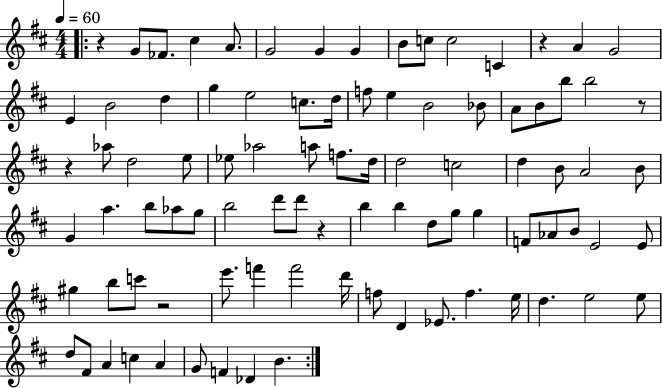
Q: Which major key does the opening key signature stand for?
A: D major